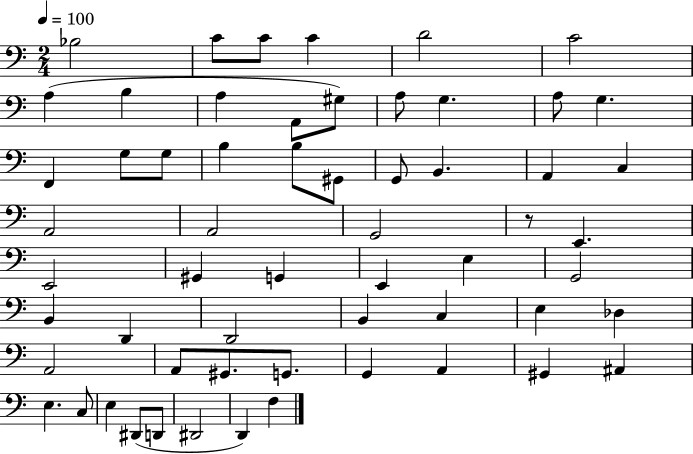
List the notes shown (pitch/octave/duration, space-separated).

Bb3/h C4/e C4/e C4/q D4/h C4/h A3/q B3/q A3/q A2/e G#3/e A3/e G3/q. A3/e G3/q. F2/q G3/e G3/e B3/q B3/e G#2/e G2/e B2/q. A2/q C3/q A2/h A2/h G2/h R/e E2/q. E2/h G#2/q G2/q E2/q E3/q G2/h B2/q D2/q D2/h B2/q C3/q E3/q Db3/q A2/h A2/e G#2/e. G2/e. G2/q A2/q G#2/q A#2/q E3/q. C3/e E3/q D#2/e D2/e D#2/h D2/q F3/q